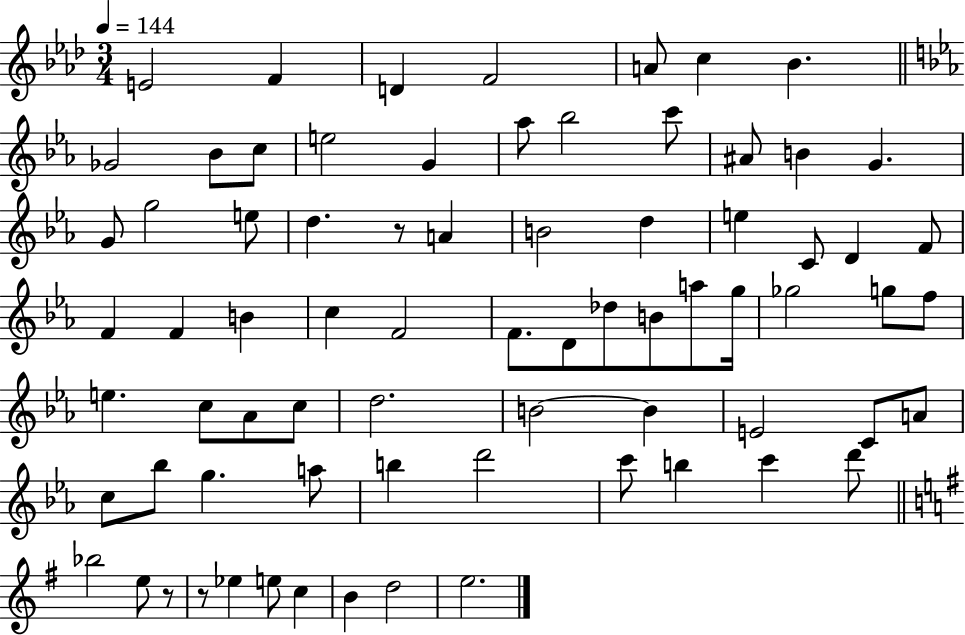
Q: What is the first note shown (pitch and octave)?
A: E4